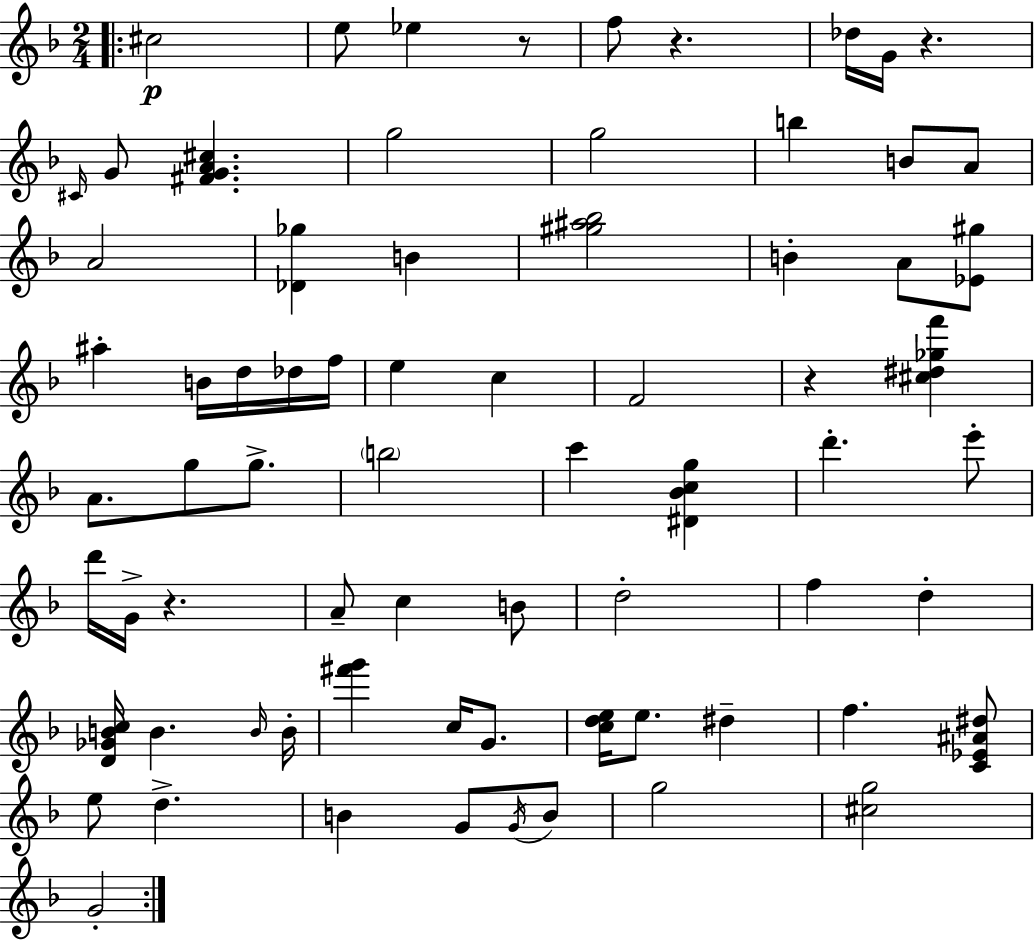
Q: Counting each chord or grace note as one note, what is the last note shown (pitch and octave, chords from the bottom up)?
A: G4